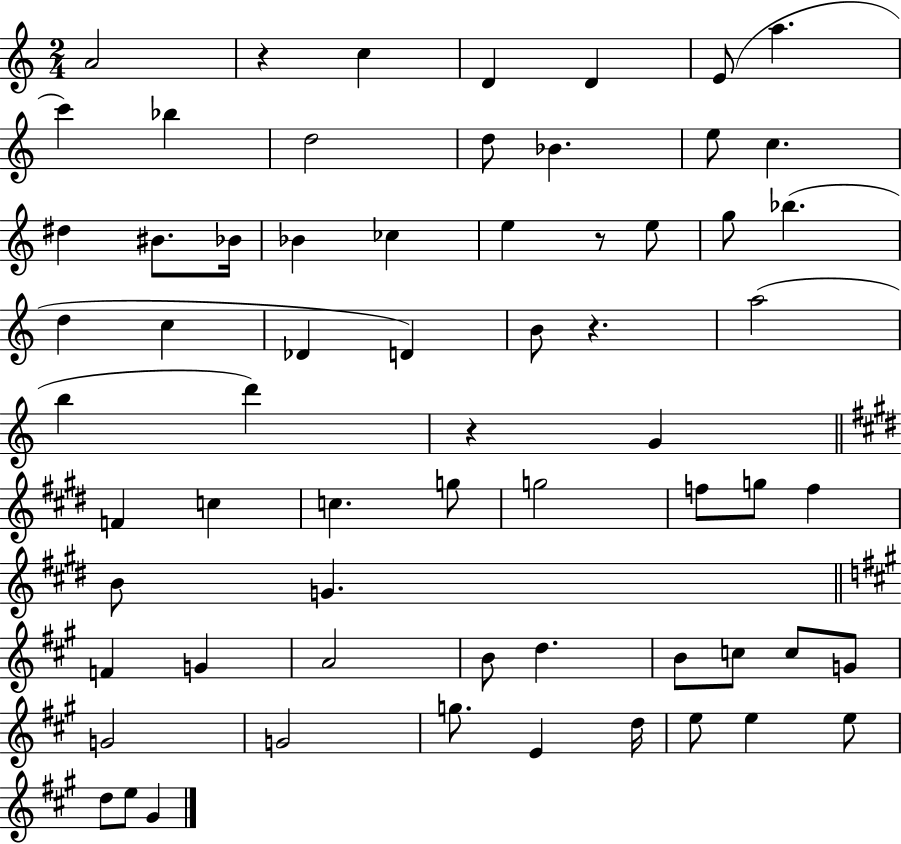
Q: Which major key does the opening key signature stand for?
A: C major